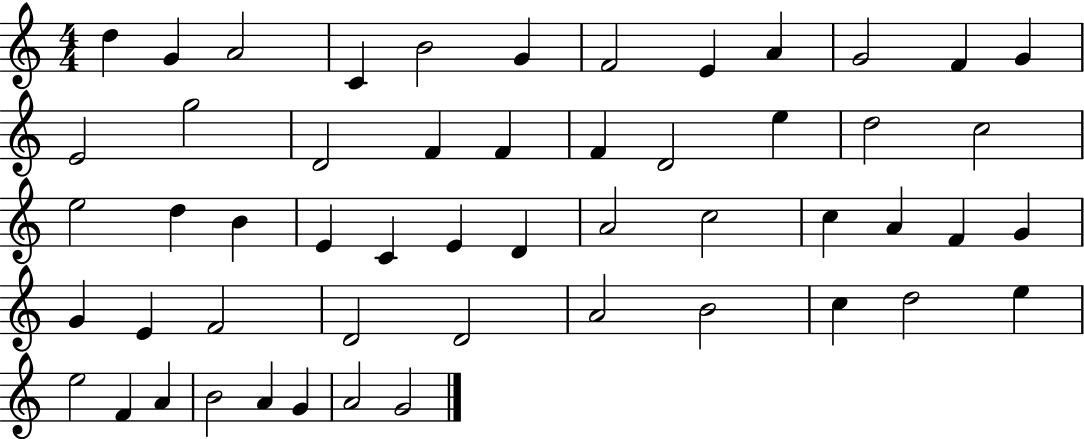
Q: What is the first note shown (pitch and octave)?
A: D5